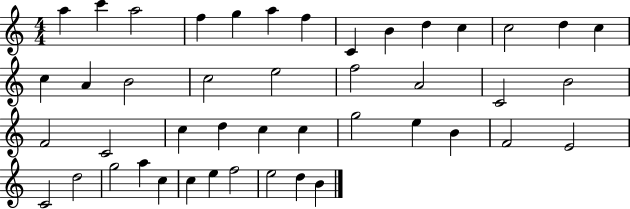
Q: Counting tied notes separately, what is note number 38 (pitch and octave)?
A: A5